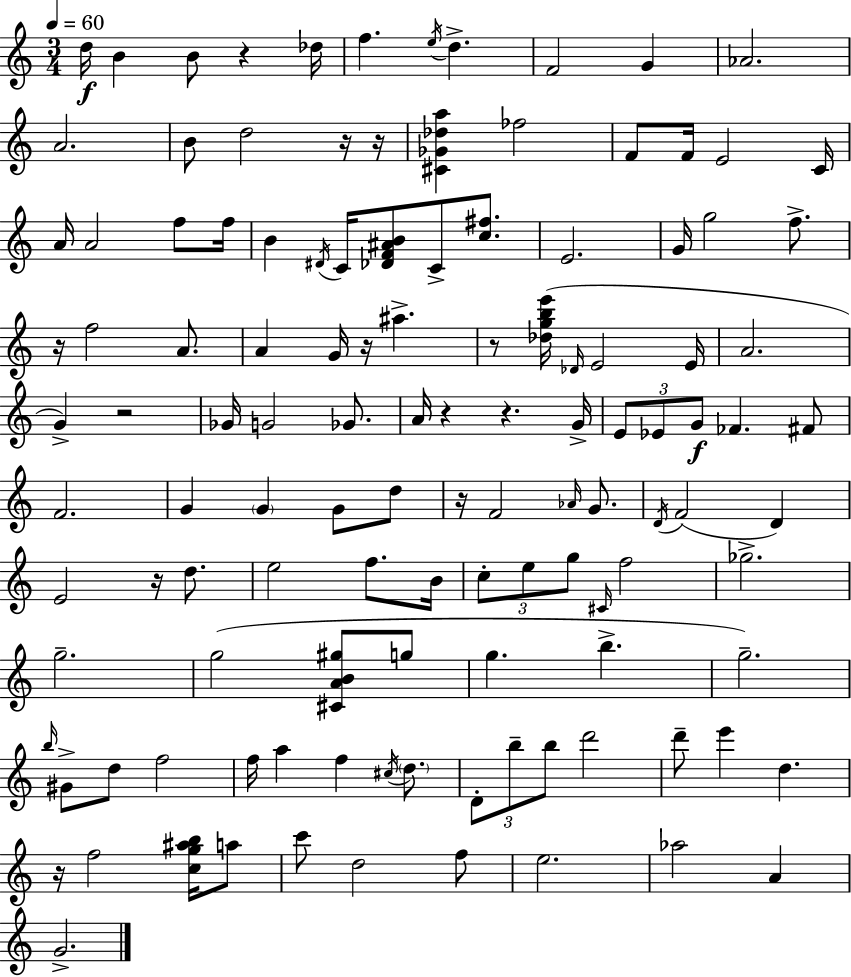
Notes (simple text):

D5/s B4/q B4/e R/q Db5/s F5/q. {E5/s} D5/q. F4/h G4/q Ab4/h. A4/h. B4/e D5/h R/s R/s [C#4,Gb4,Db5,A5]/q Fb5/h F4/e F4/s E4/h C4/s A4/s A4/h F5/e F5/s B4/q {D#4/s} C4/s [Db4,F4,A#4,B4]/e C4/e [C5,F#5]/e. E4/h. G4/s G5/h F5/e. R/s F5/h A4/e. A4/q G4/s R/s A#5/q. R/e [Db5,G5,B5,E6]/s {Db4/s} E4/h E4/s A4/h. G4/q R/h Gb4/s G4/h Gb4/e. A4/s R/q R/q. G4/s 3(E4/e Eb4/e G4/e) Fb4/q. F#4/e F4/h. G4/q G4/q G4/e D5/e R/s F4/h {Ab4/s} G4/e. {D4/s} F4/h D4/q E4/h R/s D5/e. E5/h F5/e. B4/s 3(C5/e E5/e G5/e) {C#4/s} F5/h Gb5/h. G5/h. G5/h [C#4,A4,B4,G#5]/e G5/e G5/q. B5/q. G5/h. {B5/s} G#4/e D5/e F5/h F5/s A5/q F5/q {C#5/s} D5/e. 3(D4/e B5/e B5/e) D6/h D6/e E6/q D5/q. R/s F5/h [C5,G5,A#5,B5]/s A5/e C6/e D5/h F5/e E5/h. Ab5/h A4/q G4/h.